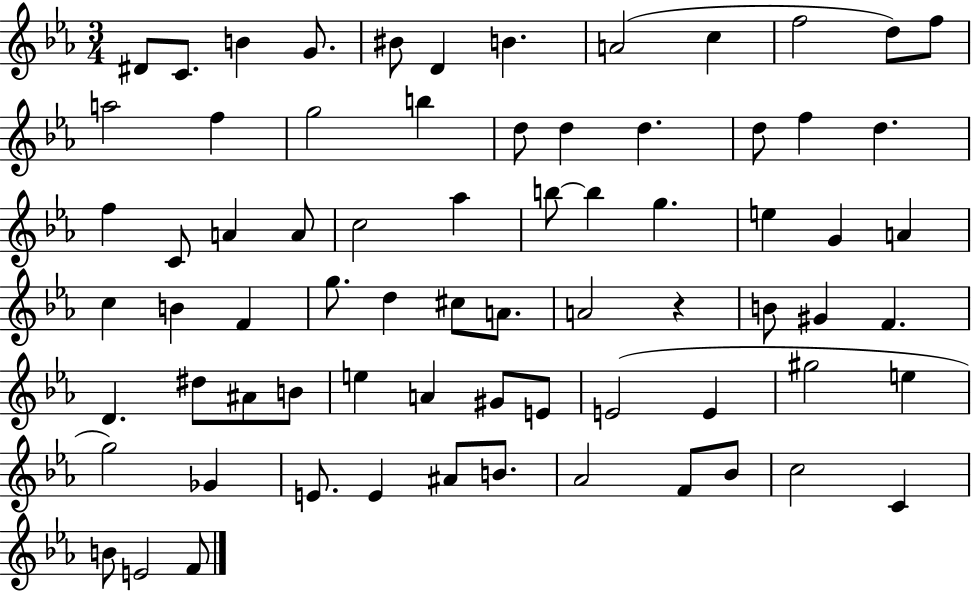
D#4/e C4/e. B4/q G4/e. B#4/e D4/q B4/q. A4/h C5/q F5/h D5/e F5/e A5/h F5/q G5/h B5/q D5/e D5/q D5/q. D5/e F5/q D5/q. F5/q C4/e A4/q A4/e C5/h Ab5/q B5/e B5/q G5/q. E5/q G4/q A4/q C5/q B4/q F4/q G5/e. D5/q C#5/e A4/e. A4/h R/q B4/e G#4/q F4/q. D4/q. D#5/e A#4/e B4/e E5/q A4/q G#4/e E4/e E4/h E4/q G#5/h E5/q G5/h Gb4/q E4/e. E4/q A#4/e B4/e. Ab4/h F4/e Bb4/e C5/h C4/q B4/e E4/h F4/e